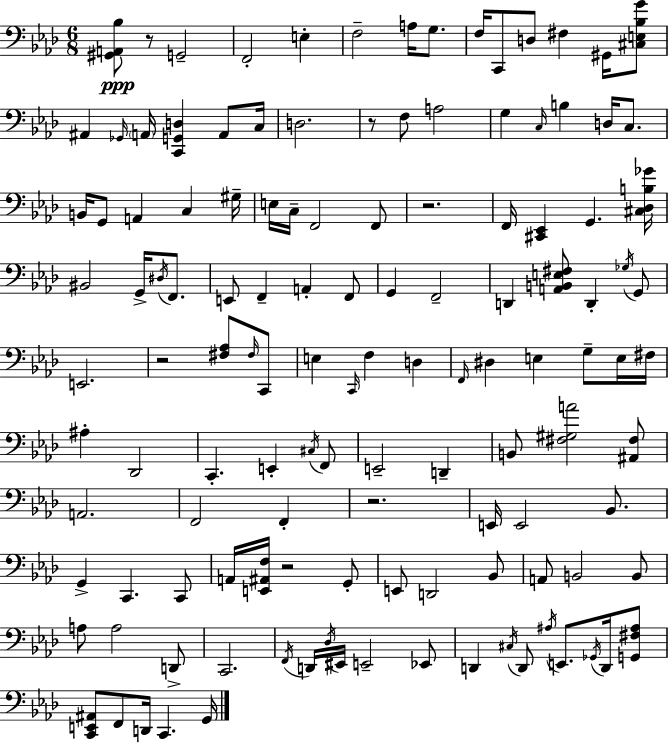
X:1
T:
M:6/8
L:1/8
K:Ab clef=bass
!ppp![^G,,=A,,B,] z !tenuto!=G,,4 | .F,,4 .=E,2 | !tenuto!F,4 =A,/2 G,3/2 | F,/2 C,, =D, ^F,2 ^G,,/2 [^C,=E,B,=G] |
^A,,2 {_G,,/2} =A,,/2 [C,,=G,,=D,]2 =A,, C,/2 | =D,6 | z F, =A,4 | G,2 {C,/2} =B,2 =D,/2 C,3/2 |
=B,,/2 G,, =A,,2 C,2 !tenuto!^G,/2 | =E,/2 !tenuto!C,/2 F,,4 F,, | z6 | F,,/2 [^C,,E,,]2 G,,3 [^C,D,=B,_G]/2 |
^B,,4 !accent!G,,/2 {/^D,/2} F,,3/2 | =E,, !tenuto!F,,2 .=A,,2 F,, | G,,2 !tenuto!F,,4 | =D,,2 [=A,,=B,,=E,^F,] .=D,,2 {/_G,/2} =G,, |
=E,,6 | z4 [^F,A,] {^F,/2} C,, | =E,2 {C,,/2} F,2 =D,2 | {F,,/2} ^D,2 =E,2 !tenuto!G, =E,/2 ^F,/2 |
.^A,2 D,,4 | .C,,3 .=E,,2 {/^C,/2} F,, | !tenuto!=E,,4 !tenuto!=D,,2 | =B,, [^F,^G,=A]4 [^A,,^F,] |
=A,,6 | F,,4 .F,,2 | z6 | =E,,/2 =E,,4 B,,3/2 |
!accent!G,,2 C,,3 C,, | =A,,/2 [=E,,^A,,F,]/2 z4 .G,, | =E,, =D,,4 B,, | =A,, =B,,4 =B,, |
=A, =A,4 !accent!=D,, | C,,6 | {/F,,/2} =D,,/2 {/_D,/2} ^E,,/2 !tenuto!=E,,4 _E,, | =D,,2 {/^C,/2} =D,, {/^A,/2} =E,,3/2 {/_G,,/2} =D,,/2 [=G,,^F,^A,] |
[C,,=E,,^A,,] F,, =D,,/2 C,,3 G,,/2 |]